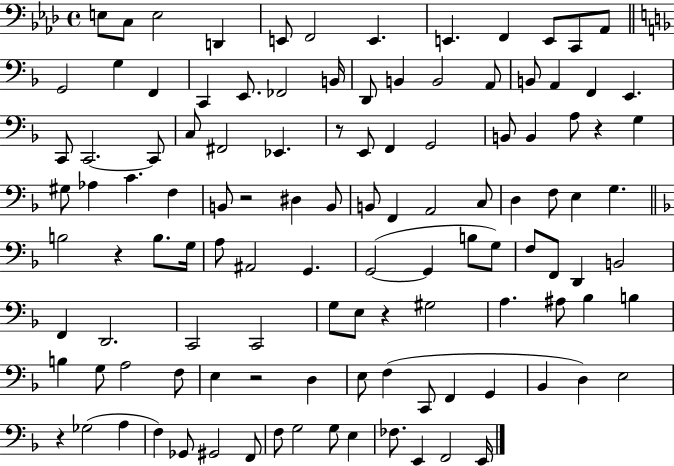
E3/e C3/e E3/h D2/q E2/e F2/h E2/q. E2/q. F2/q E2/e C2/e Ab2/e G2/h G3/q F2/q C2/q E2/e. Fb2/h B2/s D2/e B2/q B2/h A2/e B2/e A2/q F2/q E2/q. C2/e C2/h. C2/e C3/e F#2/h Eb2/q. R/e E2/e F2/q G2/h B2/e B2/q A3/e R/q G3/q G#3/e Ab3/q C4/q. F3/q B2/e R/h D#3/q B2/e B2/e F2/q A2/h C3/e D3/q F3/e E3/q G3/q. B3/h R/q B3/e. G3/s A3/e A#2/h G2/q. G2/h G2/q B3/e G3/e F3/e F2/e D2/q B2/h F2/q D2/h. C2/h C2/h G3/e E3/e R/q G#3/h A3/q. A#3/e Bb3/q B3/q B3/q G3/e A3/h F3/e E3/q R/h D3/q E3/e F3/q C2/e F2/q G2/q Bb2/q D3/q E3/h R/q Gb3/h A3/q F3/q Gb2/e G#2/h F2/e F3/e G3/h G3/e E3/q Fb3/e. E2/q F2/h E2/s